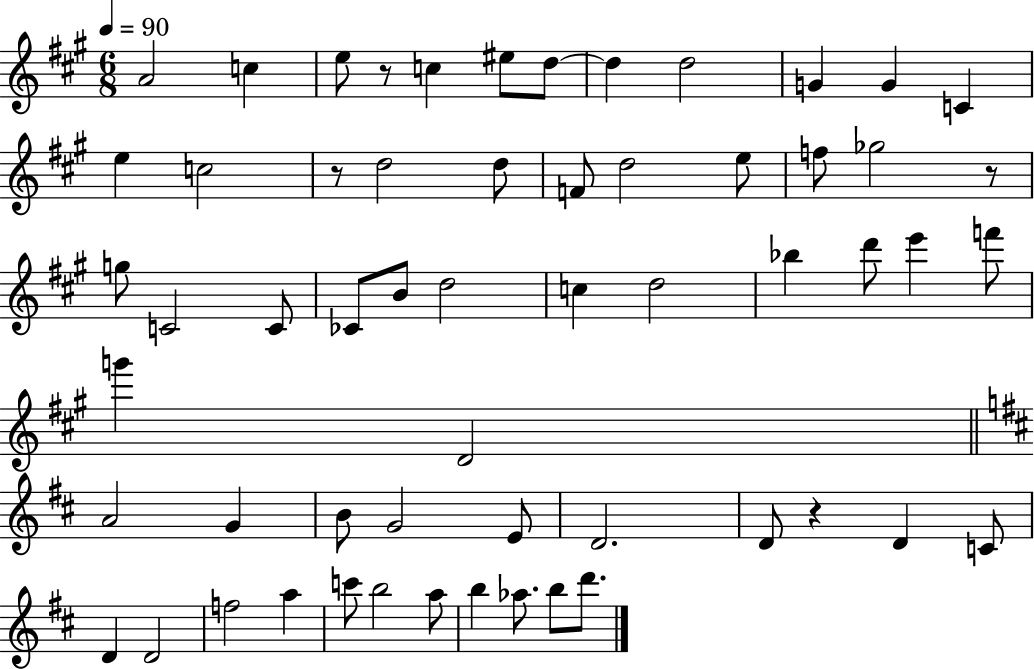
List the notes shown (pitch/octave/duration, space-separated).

A4/h C5/q E5/e R/e C5/q E#5/e D5/e D5/q D5/h G4/q G4/q C4/q E5/q C5/h R/e D5/h D5/e F4/e D5/h E5/e F5/e Gb5/h R/e G5/e C4/h C4/e Cb4/e B4/e D5/h C5/q D5/h Bb5/q D6/e E6/q F6/e G6/q D4/h A4/h G4/q B4/e G4/h E4/e D4/h. D4/e R/q D4/q C4/e D4/q D4/h F5/h A5/q C6/e B5/h A5/e B5/q Ab5/e. B5/e D6/e.